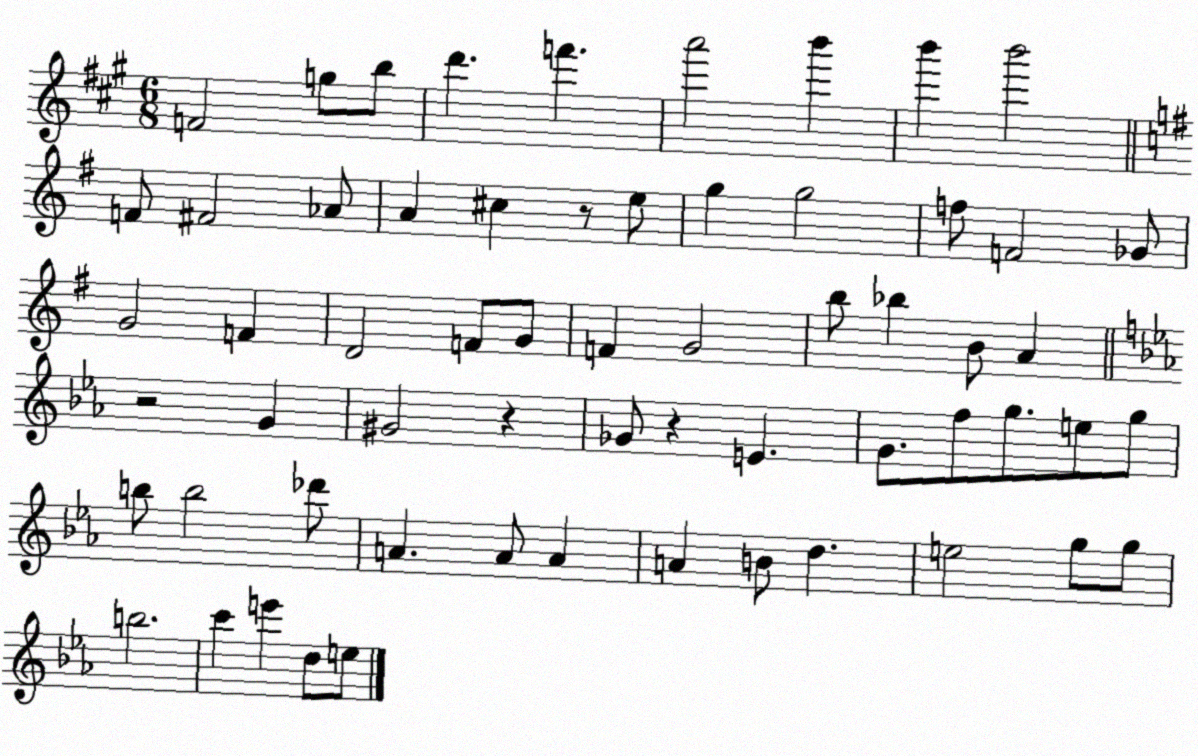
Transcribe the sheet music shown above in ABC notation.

X:1
T:
M:6/8
L:1/8
K:A
=F4 =g b | d'3 =f'3 | a'4 b'2 | b'2 b'4 ||
K:G
=F ^F4 _A | A2 ^c2 z e | g2 g4 | =f =F4 _G |
G4 =F2 | D4 =F G | =F2 G4 | b _b2 =B A2 ||
K:Cm
z4 G2 | ^G4 z2 | _G z2 =E3 | G3/2 f g3/2 =e g |
=b =b4 _d' | =A3 =A =A2 | =A2 =B d3 | =e4 g g |
=b6 | c'2 =e'2 d =e |]